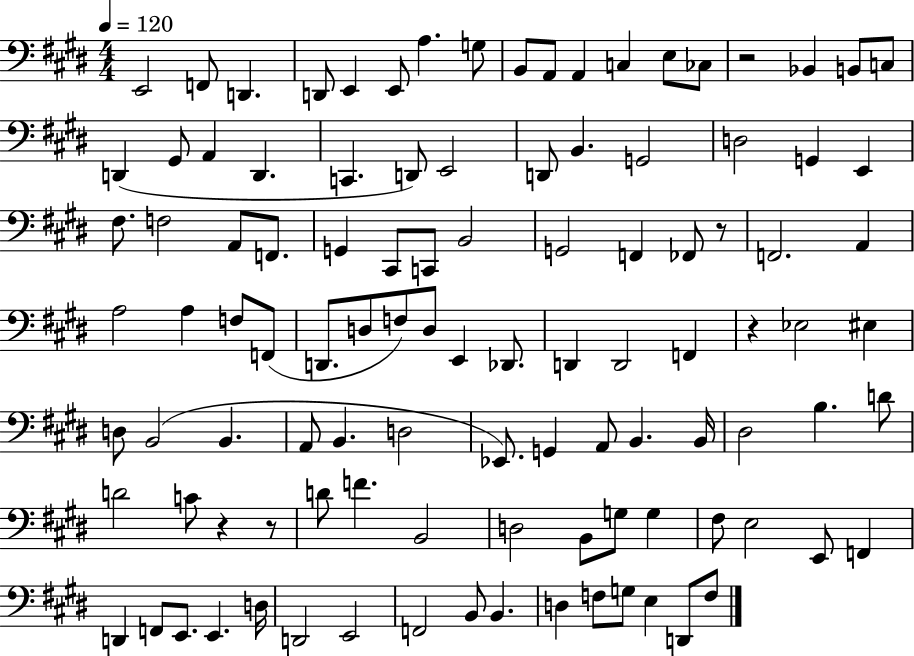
{
  \clef bass
  \numericTimeSignature
  \time 4/4
  \key e \major
  \tempo 4 = 120
  e,2 f,8 d,4. | d,8 e,4 e,8 a4. g8 | b,8 a,8 a,4 c4 e8 ces8 | r2 bes,4 b,8 c8 | \break d,4( gis,8 a,4 d,4. | c,4. d,8) e,2 | d,8 b,4. g,2 | d2 g,4 e,4 | \break fis8. f2 a,8 f,8. | g,4 cis,8 c,8 b,2 | g,2 f,4 fes,8 r8 | f,2. a,4 | \break a2 a4 f8 f,8( | d,8. d8 f8) d8 e,4 des,8. | d,4 d,2 f,4 | r4 ees2 eis4 | \break d8 b,2( b,4. | a,8 b,4. d2 | ees,8.) g,4 a,8 b,4. b,16 | dis2 b4. d'8 | \break d'2 c'8 r4 r8 | d'8 f'4. b,2 | d2 b,8 g8 g4 | fis8 e2 e,8 f,4 | \break d,4 f,8 e,8. e,4. d16 | d,2 e,2 | f,2 b,8 b,4. | d4 f8 g8 e4 d,8 f8 | \break \bar "|."
}